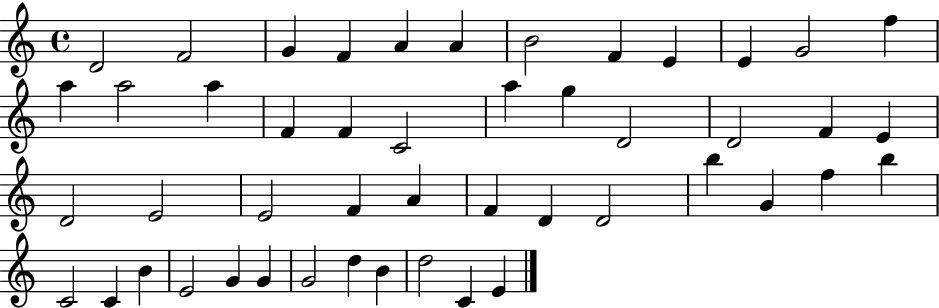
X:1
T:
M:C
L:1/8
K:C
D4 F4 | G2 F2 A2 A2 | B4 F2 E2 | E2 G4 f2 |
a2 a4 a2 | F2 F2 C4 | a2 g2 D4 | D4 F2 E2 |
D4 E4 | E4 F2 A2 | F2 D2 D4 | b2 G2 f2 b2 |
C4 C2 B2 | E4 G2 G2 | G4 d2 B2 | d4 C2 E2 |]